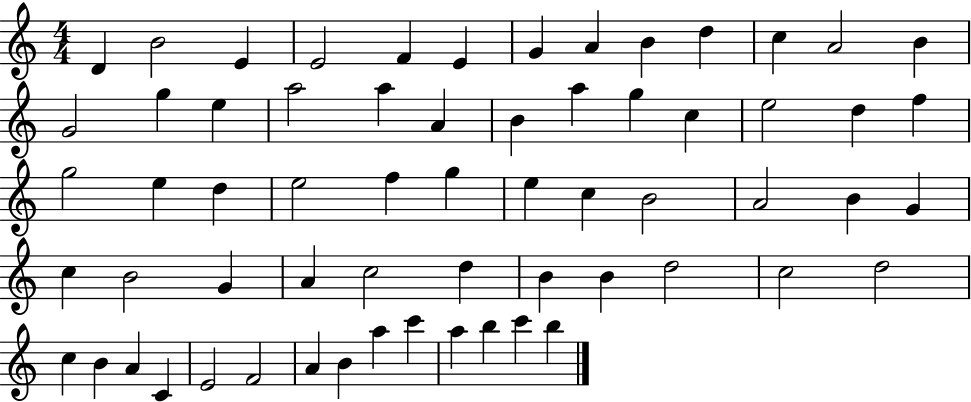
D4/q B4/h E4/q E4/h F4/q E4/q G4/q A4/q B4/q D5/q C5/q A4/h B4/q G4/h G5/q E5/q A5/h A5/q A4/q B4/q A5/q G5/q C5/q E5/h D5/q F5/q G5/h E5/q D5/q E5/h F5/q G5/q E5/q C5/q B4/h A4/h B4/q G4/q C5/q B4/h G4/q A4/q C5/h D5/q B4/q B4/q D5/h C5/h D5/h C5/q B4/q A4/q C4/q E4/h F4/h A4/q B4/q A5/q C6/q A5/q B5/q C6/q B5/q